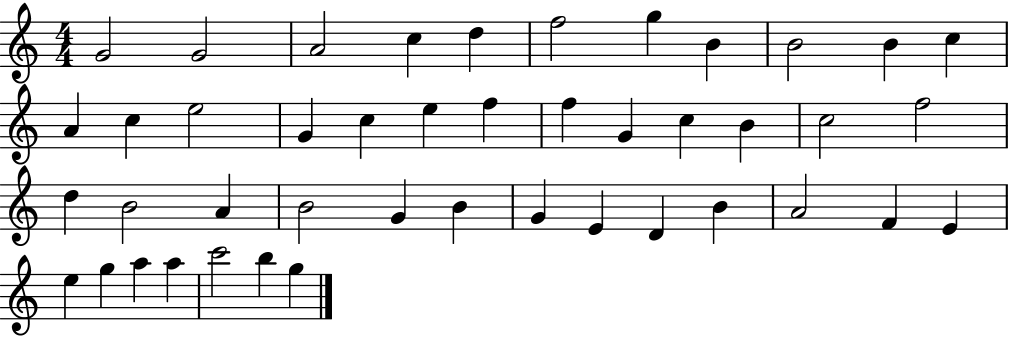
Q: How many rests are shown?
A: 0